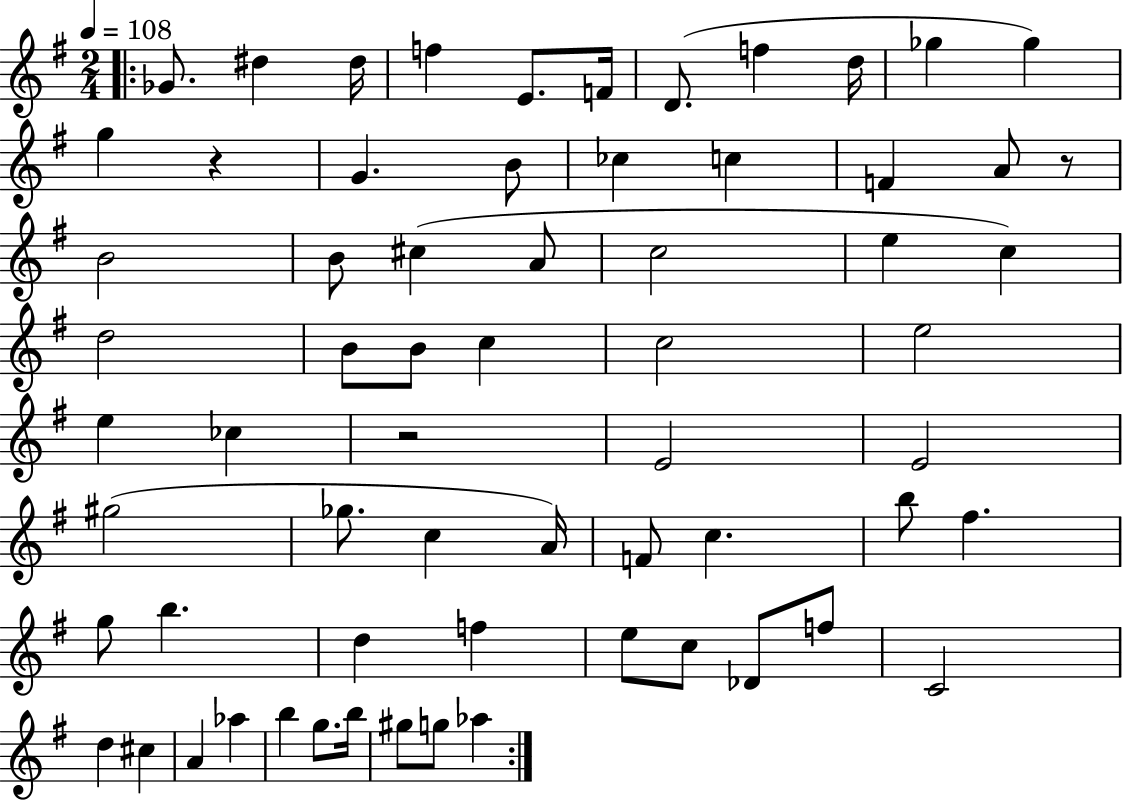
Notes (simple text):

Gb4/e. D#5/q D#5/s F5/q E4/e. F4/s D4/e. F5/q D5/s Gb5/q Gb5/q G5/q R/q G4/q. B4/e Cb5/q C5/q F4/q A4/e R/e B4/h B4/e C#5/q A4/e C5/h E5/q C5/q D5/h B4/e B4/e C5/q C5/h E5/h E5/q Cb5/q R/h E4/h E4/h G#5/h Gb5/e. C5/q A4/s F4/e C5/q. B5/e F#5/q. G5/e B5/q. D5/q F5/q E5/e C5/e Db4/e F5/e C4/h D5/q C#5/q A4/q Ab5/q B5/q G5/e. B5/s G#5/e G5/e Ab5/q